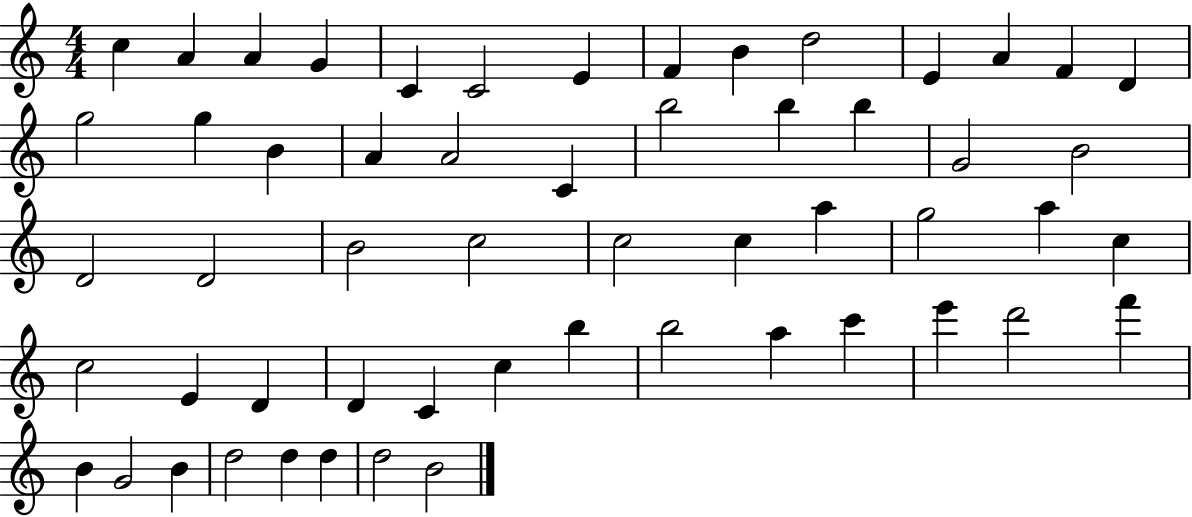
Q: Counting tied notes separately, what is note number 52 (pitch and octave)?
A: D5